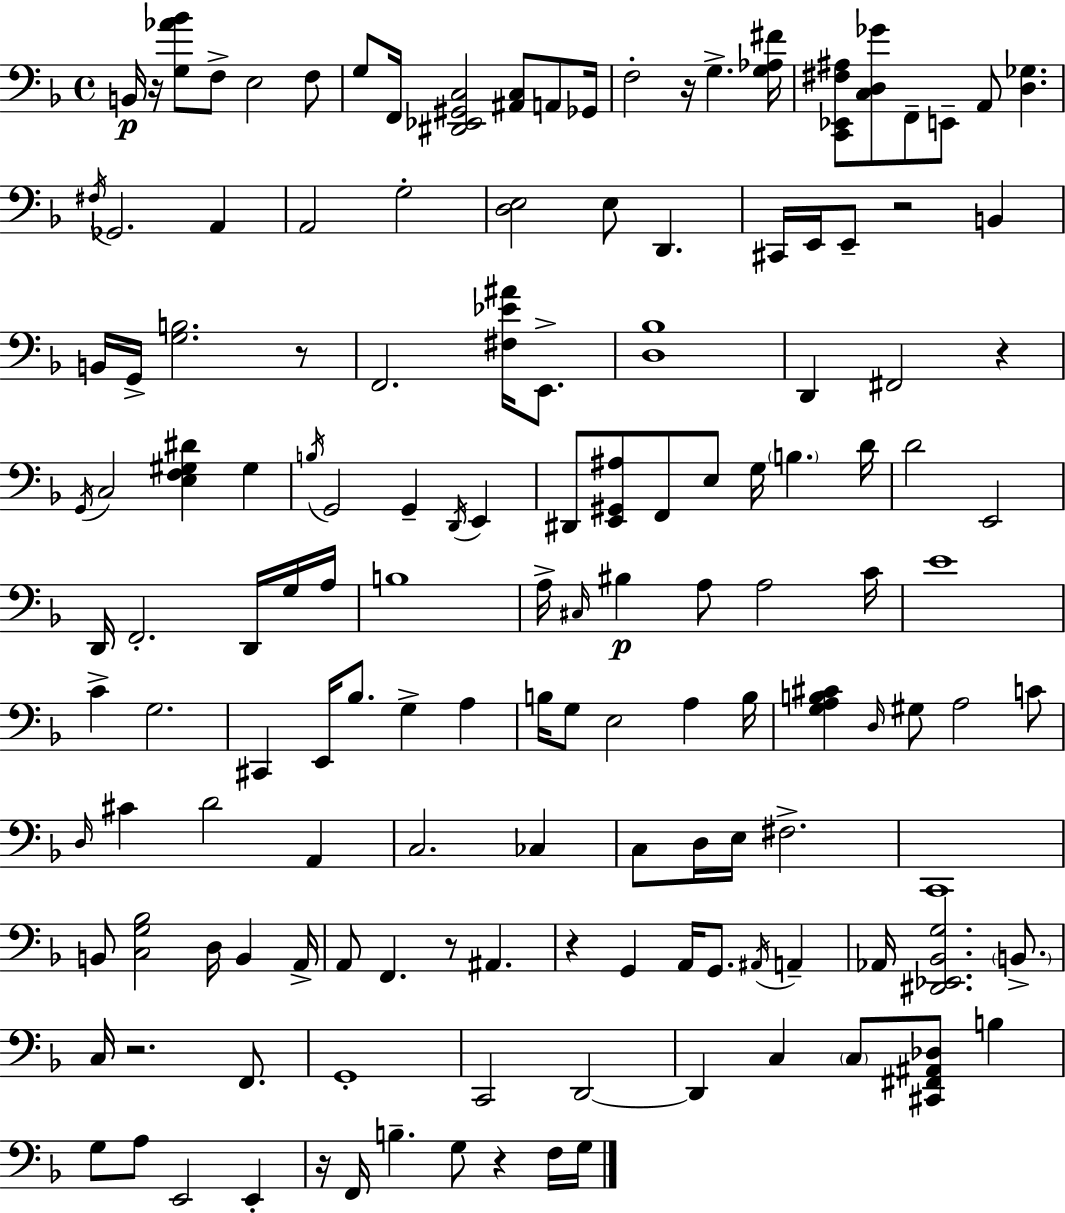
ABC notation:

X:1
T:
M:C
L:1/8
K:Dm clef=bass
!p!=B,,/2 z/2 [G,_A_B] !accent!F, E,4 F, | G, F,,/2 [^D,,_E,,^G,,C,]4 [^A,,C,] =A,, _G,,/2 | .F,4 z/2 !accent!G,3 [G,_A,^F]/2 | [C,,_E,,^F,^A,] [C,D,_G] !tenuto!=F,, !tenuto!=E,, =A,, [D,_G,]3 |
{/^F,/2} _G,,6 A,,2 | A,,4 .G,4 | [D,E,]4 E, D,,3 | ^C,,/2 E,,/2 !tenuto!E,, z4 =B,,2 |
=B,,/2 !accent!G,,/2 [G,=B,]6 z | F,,6 [^F,_E^A]/2 !accent!=E,,3/2 | [D,B,]8 | D,,2 ^F,,4 z2 |
{/G,,/2} C,4 [E,F,^G,^D]2 ^G,2 | {/=B,/2} G,,4 !tenuto!G,,2 {/D,,/2} E,,2 | ^D,, [E,,^G,,^A,] F,, E, =G,/2 =B,3 =D/2 | D4 E,,4 |
D,,/2 .F,,6 D,,/2 G,/2 A,/2 | =B,8 | !accent!A,/2 {^C,/2} !p!^B,2 A, A,4 =C/2 | E8 |
!accent!C2 G,6 | ^C,,2 E,,/2 B,3/2 !accent!G,2 A,2 | =B,/2 G, E,4 A,2 =B,/2 | [G,A,=B,^C]2 {D,/2} ^G, A,4 =C |
{D,/2} ^C2 D4 A,,2 | C,6 _C,2 | C, D,/2 E,/2 !accent!^F,6 | C,,8 |
=B,, [C,G,_B,]4 D,/2 =B,,2 !accent!A,,/2 | A,, F,,3 z ^A,,3 | z2 G,,2 A,,/2 G,,3/2 {/^A,,/2} !tenuto!=A,,2 | _A,,/2 [^D,,_E,,B,,G,]6 !accent!=B,,3/2 |
C,/2 z6 F,,3/2 | .G,,8 | C,,4 D,,4- | D,,2 C,2 C, [^C,,^F,,^A,,_D,] =B,2 |
G, A, E,,4 .E,,2 | z/2 F,,/2 !tenuto!=B,3 G, z2 F,/2 G,/2 |]